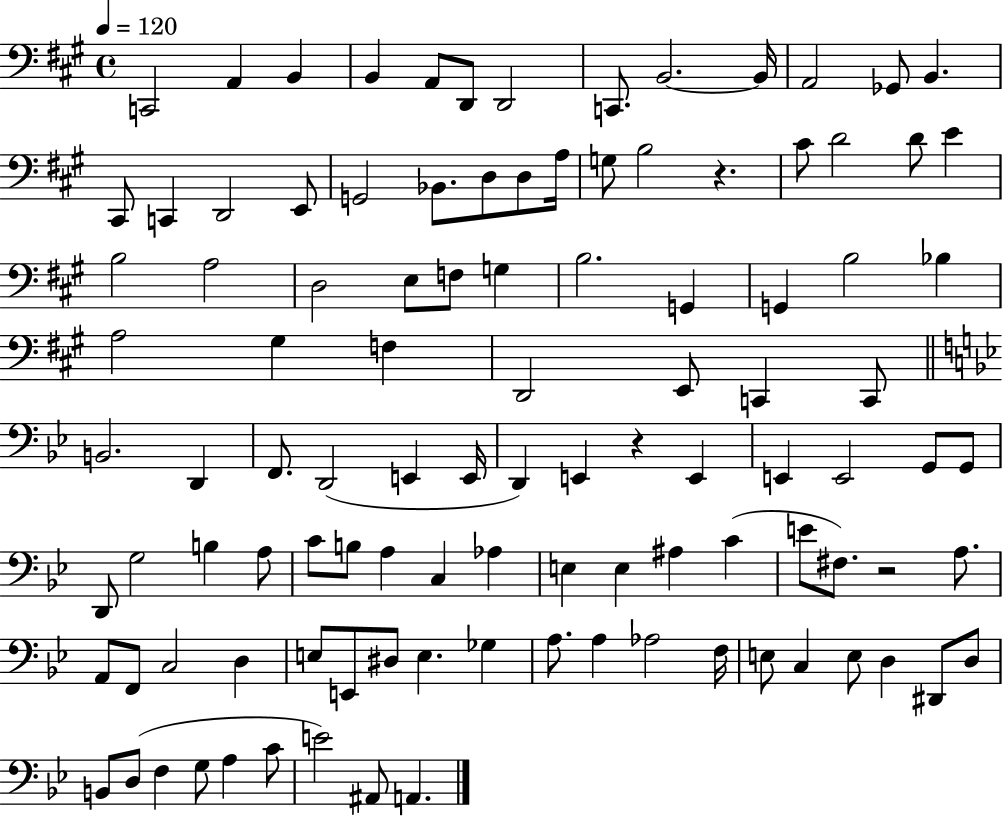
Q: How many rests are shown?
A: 3